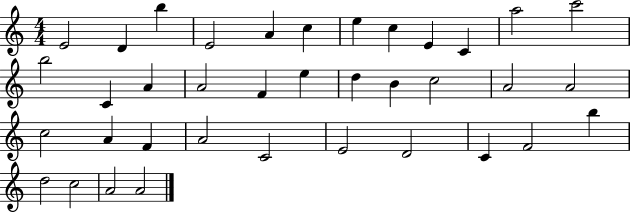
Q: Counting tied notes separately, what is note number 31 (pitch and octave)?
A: C4